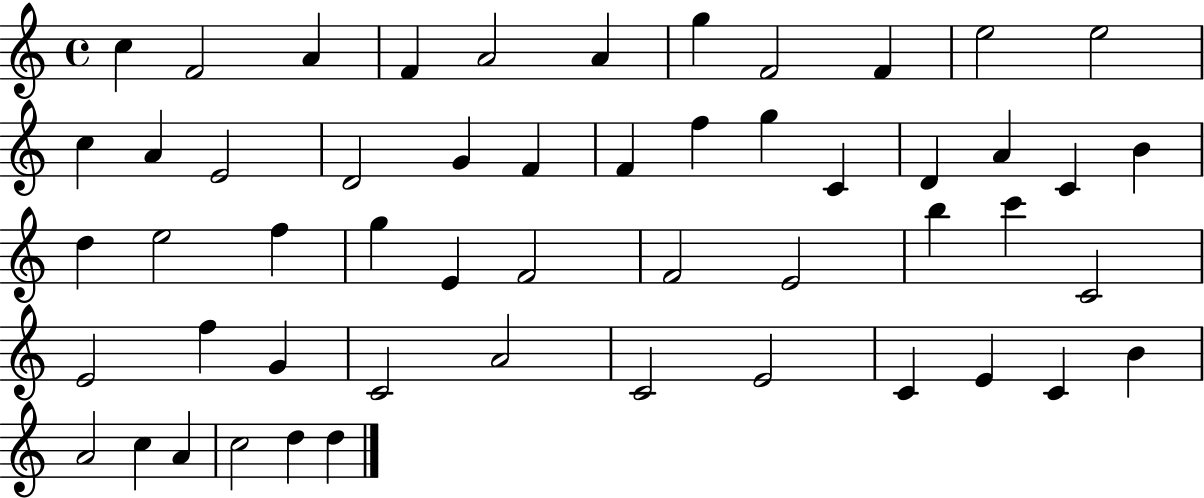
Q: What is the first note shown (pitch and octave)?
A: C5